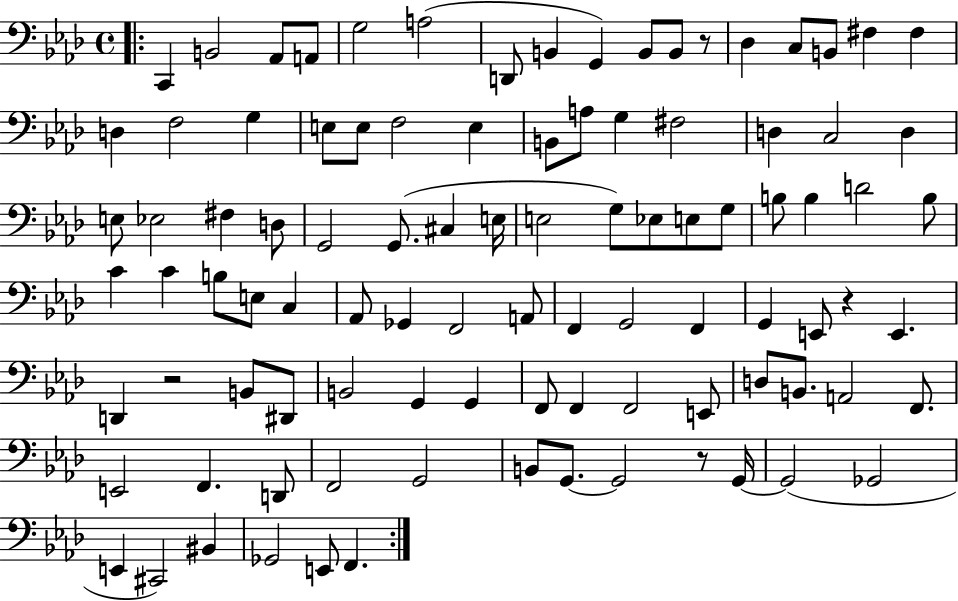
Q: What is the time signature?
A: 4/4